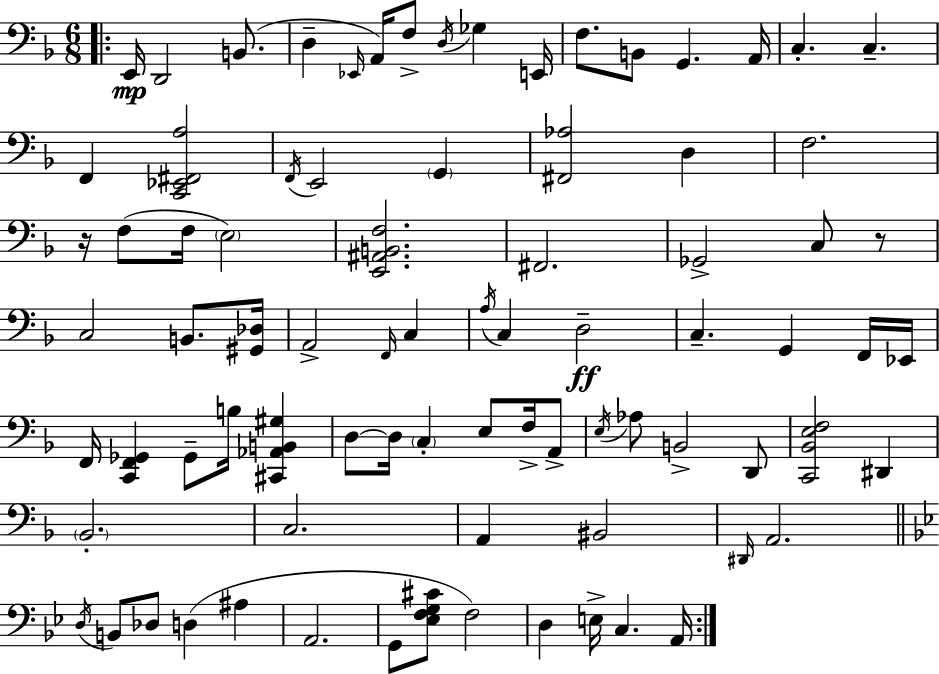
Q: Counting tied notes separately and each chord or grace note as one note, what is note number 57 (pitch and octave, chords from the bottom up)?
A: Ab3